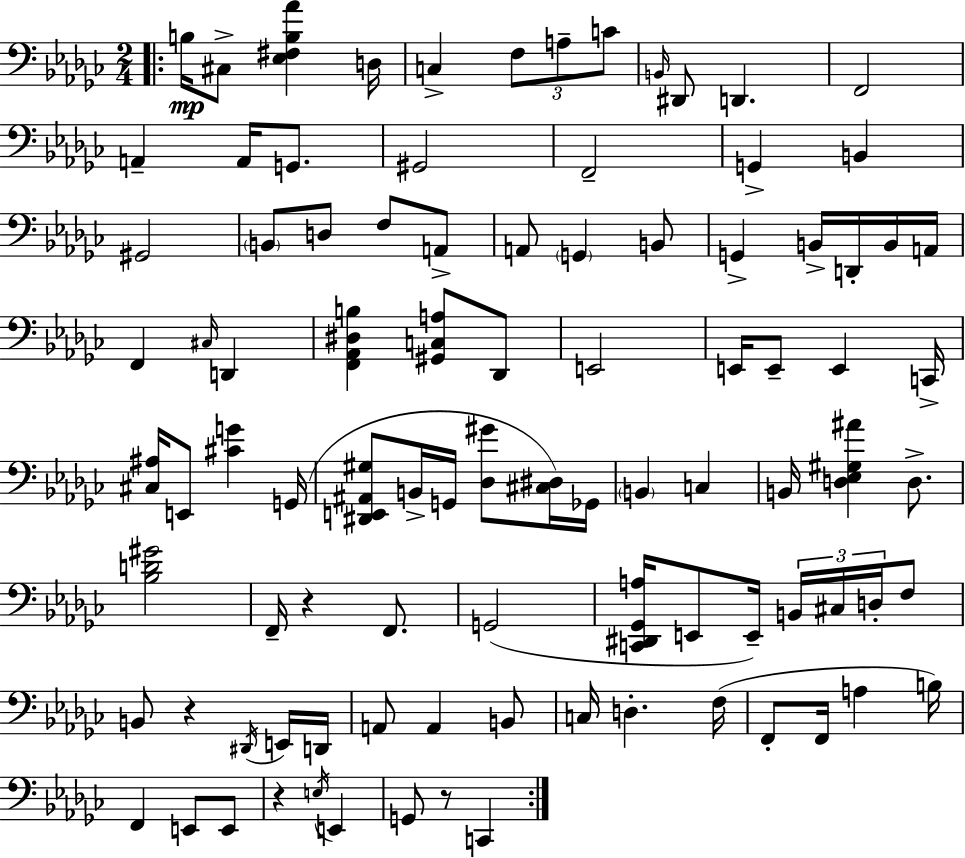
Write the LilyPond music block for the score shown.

{
  \clef bass
  \numericTimeSignature
  \time 2/4
  \key ees \minor
  \repeat volta 2 { \bar ".|:" b16\mp cis8-> <ees fis b aes'>4 d16 | c4-> \tuplet 3/2 { f8 a8-- c'8 } | \grace { b,16 } dis,8 d,4. | f,2 | \break a,4-- a,16 g,8. | gis,2 | f,2-- | g,4-> b,4 | \break gis,2 | \parenthesize b,8 d8 f8 a,8-> | a,8 \parenthesize g,4 b,8 | g,4-> b,16-> d,16-. b,16 a,16 | \break f,4 \grace { cis16 } d,4 | <f, aes, dis b>4 <gis, c a>8 des,8 | e,2 | e,16 e,8-- e,4 c,16-> | \break <cis ais>16 e,8 <cis' g'>4 g,16( | <dis, e, ais, gis>8 b,16-> g,16 <des gis'>8 <cis dis>16) ges,16 | \parenthesize b,4 c4 | b,16 <d ees gis ais'>4 d8.-> | \break <bes d' gis'>2 | f,16-- r4 f,8. | g,2( | <c, dis, ges, a>16 e,8 e,16--) \tuplet 3/2 { b,16 cis16 d16-. } f8 | \break b,8 r4 \acciaccatura { dis,16 } e,16 d,16 | a,8 a,4 b,8 | c16 d4.-. f16( | f,8-. f,16 a4 b16) | \break f,4 e,8 e,8 | r4 \acciaccatura { e16 } e,4 | g,8 r8 c,4 | }
}